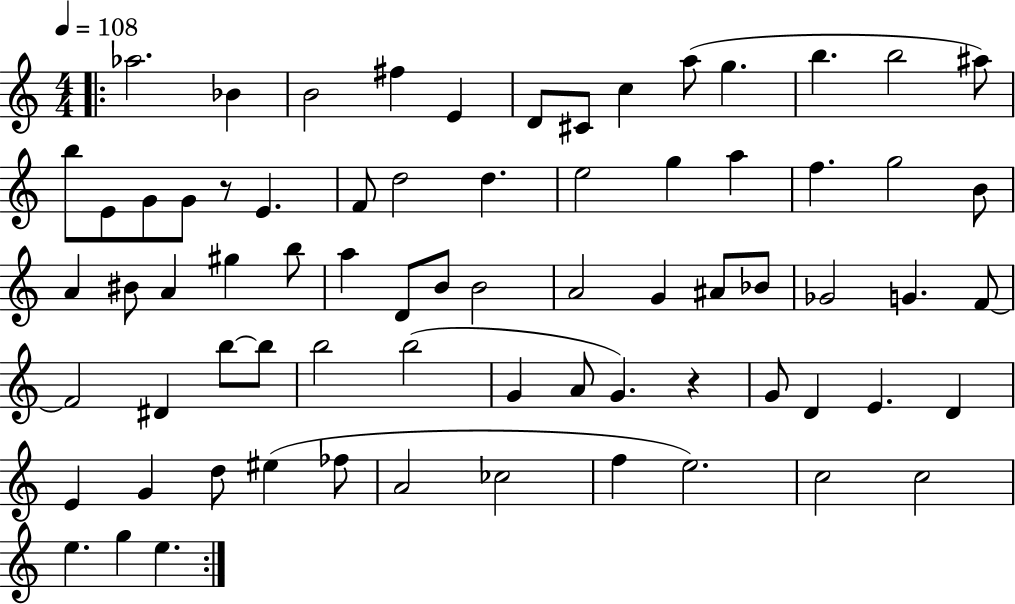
X:1
T:
M:4/4
L:1/8
Q:1/4=108
K:C
|: _a6 _B2 | B4 ^f2 E2 | D ^C =c2 (a g3 | b3 b4 ^a) |
b E G G z E3 | F d4 d3 | e4 g2 a2 | f3 g4 B |
A2 ^B A2 ^g2 =b | a2 D B B4 | A4 G2 ^A _B | _G4 =G3 F- |
F4 ^D2 b- b | b4 (b4 | G2 A G3) z2 | G D2 E3 D2 |
E2 G2 d (^e2 _f | A4 _c4 | f2 e6) | c4 c4 |
e3 g2 e3 :|